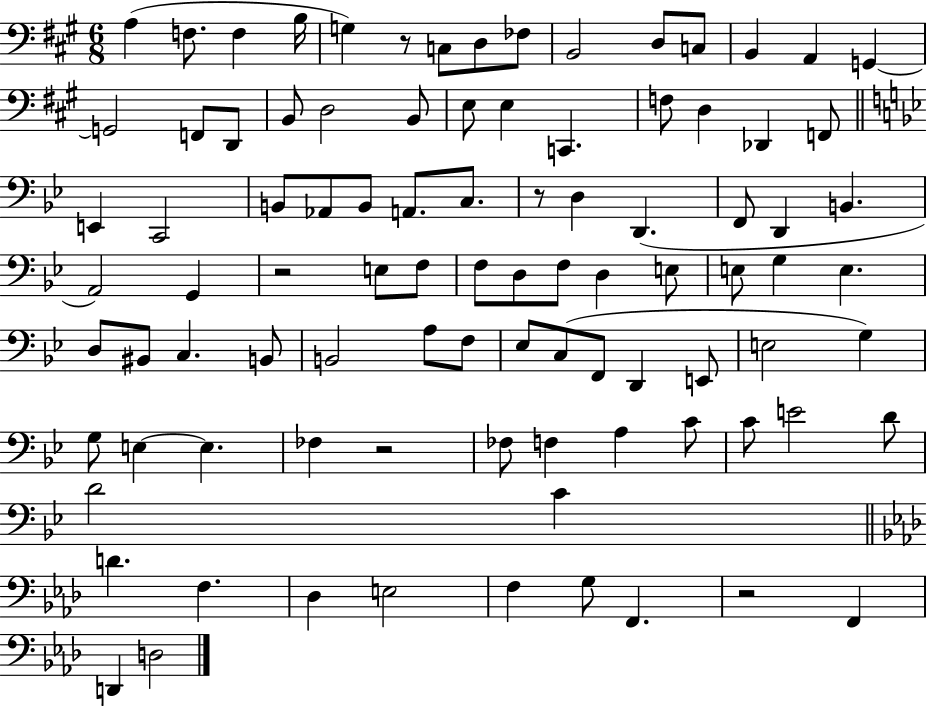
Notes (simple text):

A3/q F3/e. F3/q B3/s G3/q R/e C3/e D3/e Fb3/e B2/h D3/e C3/e B2/q A2/q G2/q G2/h F2/e D2/e B2/e D3/h B2/e E3/e E3/q C2/q. F3/e D3/q Db2/q F2/e E2/q C2/h B2/e Ab2/e B2/e A2/e. C3/e. R/e D3/q D2/q. F2/e D2/q B2/q. A2/h G2/q R/h E3/e F3/e F3/e D3/e F3/e D3/q E3/e E3/e G3/q E3/q. D3/e B#2/e C3/q. B2/e B2/h A3/e F3/e Eb3/e C3/e F2/e D2/q E2/e E3/h G3/q G3/e E3/q E3/q. Fb3/q R/h Fb3/e F3/q A3/q C4/e C4/e E4/h D4/e D4/h C4/q D4/q. F3/q. Db3/q E3/h F3/q G3/e F2/q. R/h F2/q D2/q D3/h